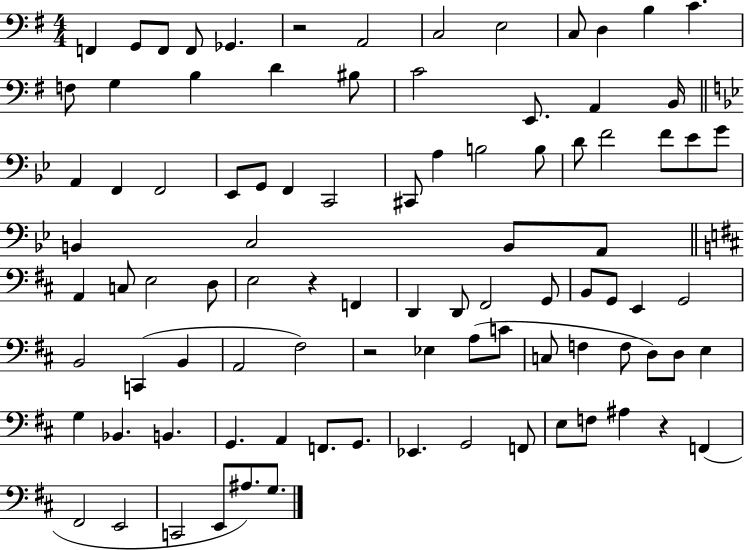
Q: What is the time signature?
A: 4/4